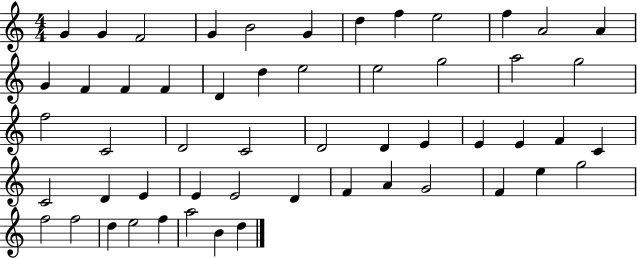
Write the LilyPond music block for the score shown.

{
  \clef treble
  \numericTimeSignature
  \time 4/4
  \key c \major
  g'4 g'4 f'2 | g'4 b'2 g'4 | d''4 f''4 e''2 | f''4 a'2 a'4 | \break g'4 f'4 f'4 f'4 | d'4 d''4 e''2 | e''2 g''2 | a''2 g''2 | \break f''2 c'2 | d'2 c'2 | d'2 d'4 e'4 | e'4 e'4 f'4 c'4 | \break c'2 d'4 e'4 | e'4 e'2 d'4 | f'4 a'4 g'2 | f'4 e''4 g''2 | \break f''2 f''2 | d''4 e''2 f''4 | a''2 b'4 d''4 | \bar "|."
}